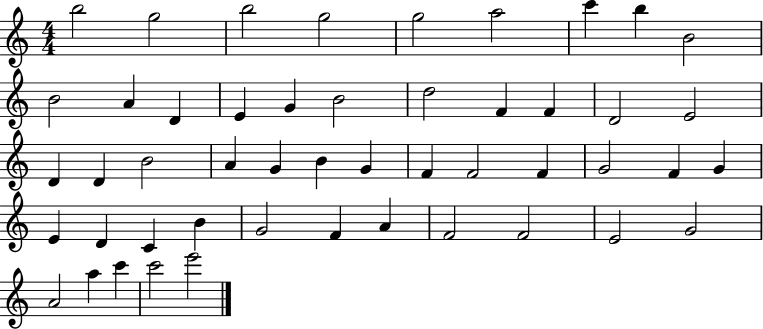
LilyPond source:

{
  \clef treble
  \numericTimeSignature
  \time 4/4
  \key c \major
  b''2 g''2 | b''2 g''2 | g''2 a''2 | c'''4 b''4 b'2 | \break b'2 a'4 d'4 | e'4 g'4 b'2 | d''2 f'4 f'4 | d'2 e'2 | \break d'4 d'4 b'2 | a'4 g'4 b'4 g'4 | f'4 f'2 f'4 | g'2 f'4 g'4 | \break e'4 d'4 c'4 b'4 | g'2 f'4 a'4 | f'2 f'2 | e'2 g'2 | \break a'2 a''4 c'''4 | c'''2 e'''2 | \bar "|."
}